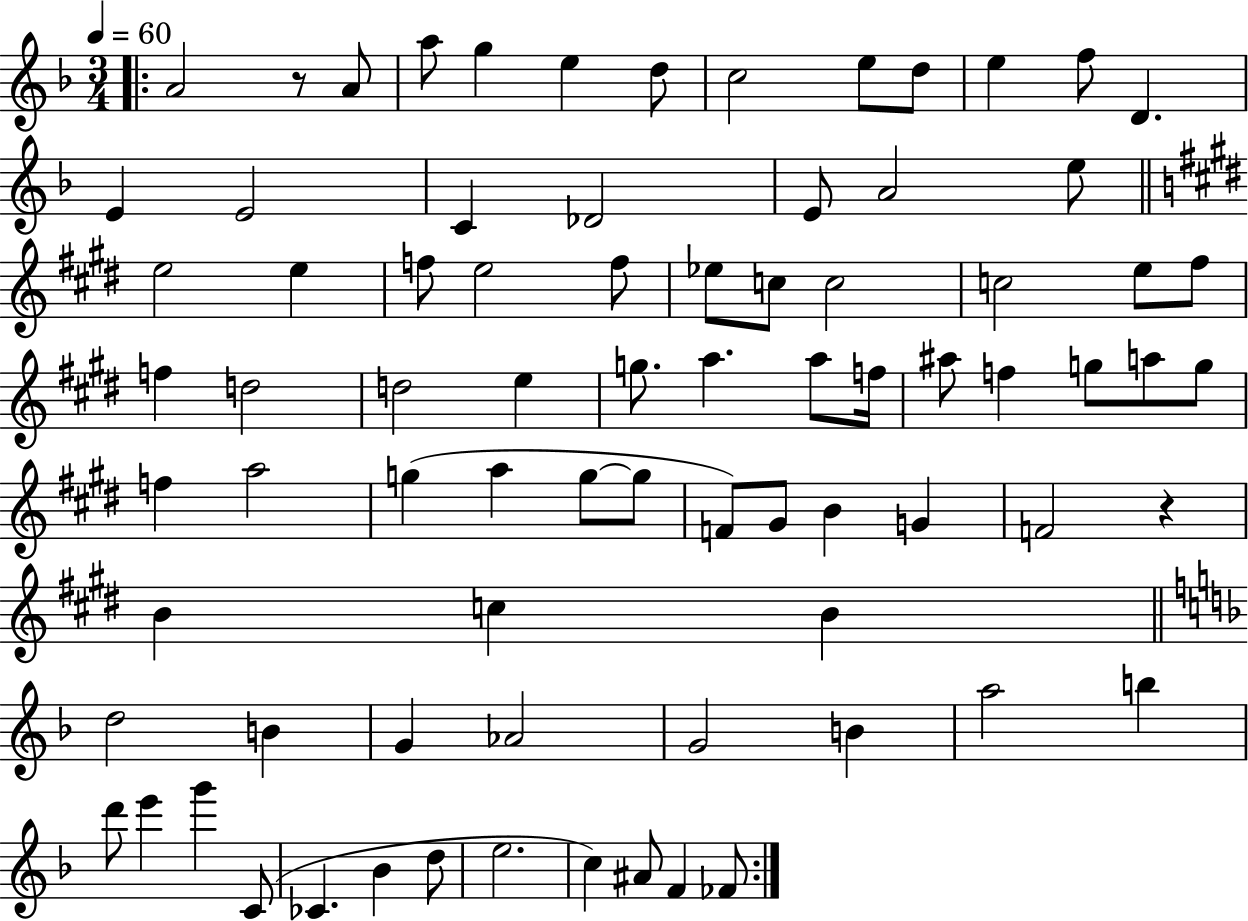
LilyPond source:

{
  \clef treble
  \numericTimeSignature
  \time 3/4
  \key f \major
  \tempo 4 = 60
  \repeat volta 2 { \bar ".|:" a'2 r8 a'8 | a''8 g''4 e''4 d''8 | c''2 e''8 d''8 | e''4 f''8 d'4. | \break e'4 e'2 | c'4 des'2 | e'8 a'2 e''8 | \bar "||" \break \key e \major e''2 e''4 | f''8 e''2 f''8 | ees''8 c''8 c''2 | c''2 e''8 fis''8 | \break f''4 d''2 | d''2 e''4 | g''8. a''4. a''8 f''16 | ais''8 f''4 g''8 a''8 g''8 | \break f''4 a''2 | g''4( a''4 g''8~ g''8 | f'8) gis'8 b'4 g'4 | f'2 r4 | \break b'4 c''4 b'4 | \bar "||" \break \key f \major d''2 b'4 | g'4 aes'2 | g'2 b'4 | a''2 b''4 | \break d'''8 e'''4 g'''4 c'8( | ces'4. bes'4 d''8 | e''2. | c''4) ais'8 f'4 fes'8 | \break }
}